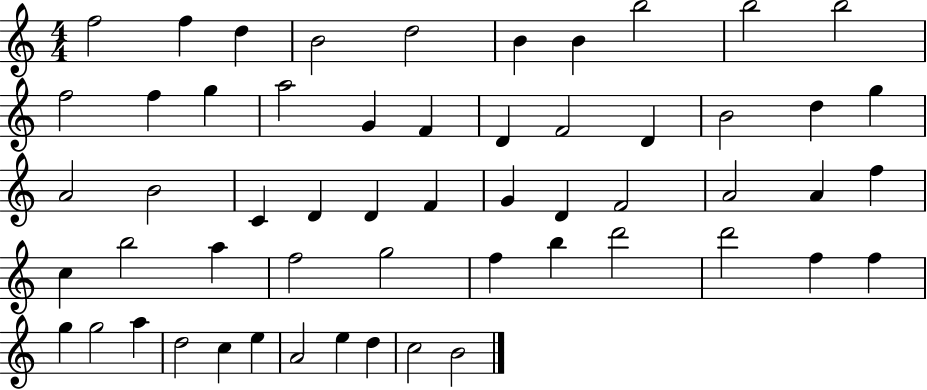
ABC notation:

X:1
T:
M:4/4
L:1/8
K:C
f4 f2 d2 | B4 d4 | B2 B2 b4 | b4 b4 |
f4 f2 g2 | a4 G2 F2 | D2 F4 D2 | B4 d2 g2 |
A4 B4 | C2 D2 D2 F2 | G2 D2 F4 | A4 A2 f2 |
c2 b4 a2 | f4 g4 | f2 b2 d'4 | d'4 f2 f2 |
g2 g4 a2 | d4 c2 e2 | A4 e2 d2 | c4 B4 |]